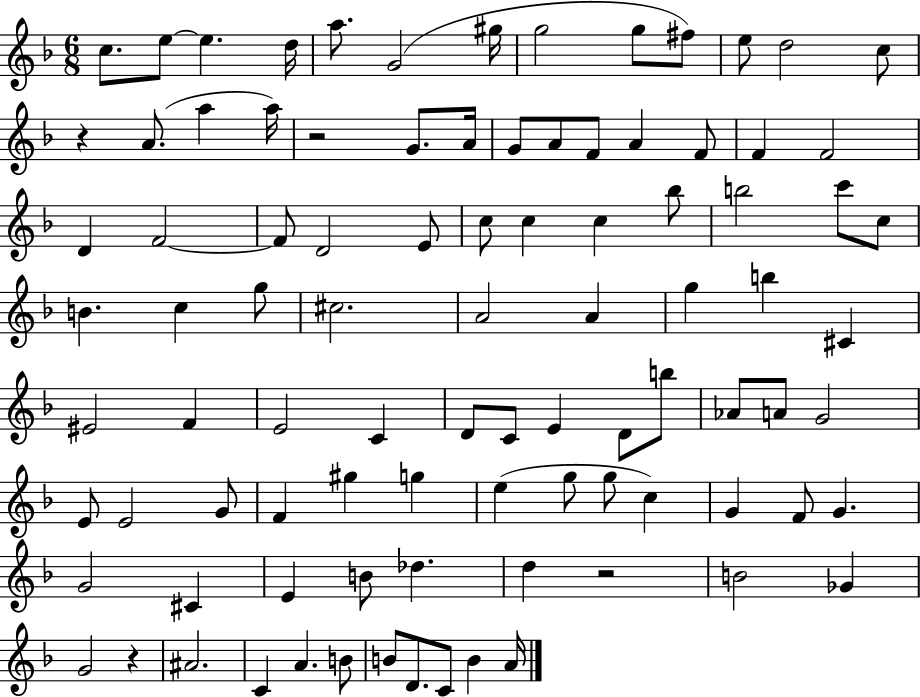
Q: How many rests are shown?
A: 4